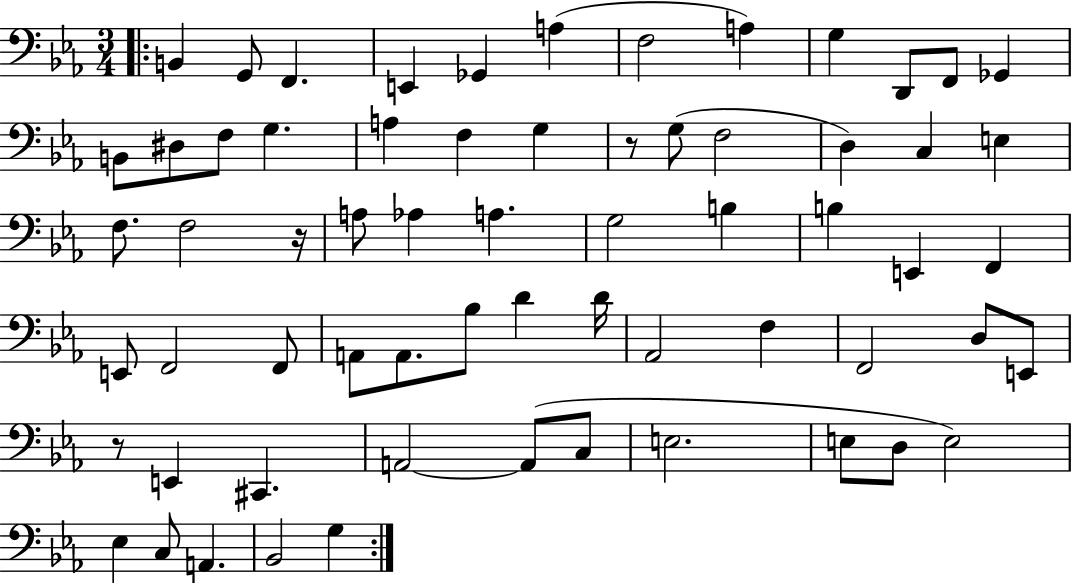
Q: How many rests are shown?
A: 3